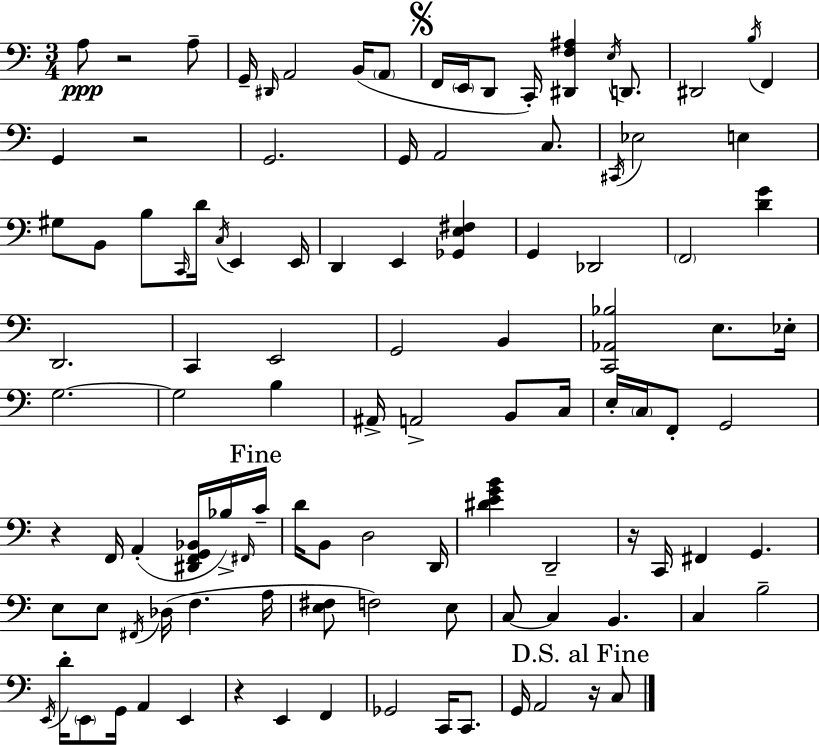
{
  \clef bass
  \numericTimeSignature
  \time 3/4
  \key a \minor
  a8\ppp r2 a8-- | g,16-- \grace { dis,16 } a,2 b,16( \parenthesize a,8 | \mark \markup { \musicglyph "scripts.segno" } f,16 \parenthesize e,16 d,8 c,16-.) <dis, f ais>4 \acciaccatura { e16 } d,8. | dis,2 \acciaccatura { b16 } f,4 | \break g,4 r2 | g,2. | g,16 a,2 c8. | \acciaccatura { cis,16 } ees2 e4 | \break gis8 b,8 b8 \grace { c,16 } d'16 \acciaccatura { c16 } e,4 e,16 | d,4 e,4 <ges, e fis>4 | g,4 des,2 | \parenthesize f,2 <d' g'>4 | \break d,2. | c,4 e,2 | g,2 b,4 | <c, aes, bes>2 e8. ees16-. | \break g2.~ | g2 b4 | ais,16-> a,2-> b,8 c16 | e16-. \parenthesize c16 f,8-. g,2 | \break r4 f,16 a,4-.( <dis, f, g, bes,>16 bes16->) \grace { fis,16 } c'16-- | \once \override Score.RehearsalMark.break-visibility = #begin-of-line-invisible \once \override Score.RehearsalMark.self-alignment-X = #RIGHT \mark "Fine" d'16 b,8 d2 d,16 | <dis' e' g' b'>4 d,2-- | r16 c,16 fis,4 g,4. | \break e8 e8 \acciaccatura { fis,16 } des16( f4. a16 | <e fis>8 f2) e8 | c8~ c4 b,4. | c4 b2-- | \break \acciaccatura { e,16 } d'16-. \parenthesize e,8 g,16 a,4 e,4 | r4 e,4 f,4 | ges,2 c,16 c,8. | g,16 a,2 r16 c8 | \break \once \override Score.RehearsalMark.break-visibility = #begin-of-line-invisible \once \override Score.RehearsalMark.self-alignment-X = #RIGHT \mark "D.S. al Fine" \bar "|."
}